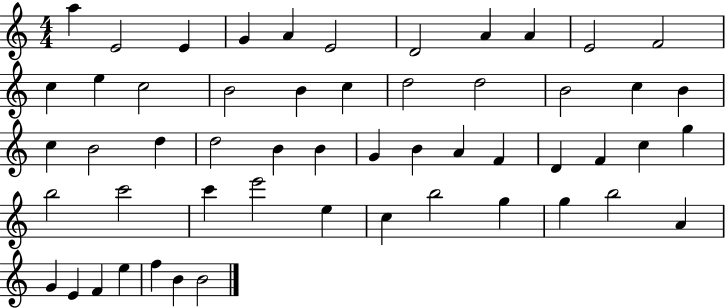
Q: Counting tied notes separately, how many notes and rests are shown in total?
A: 54